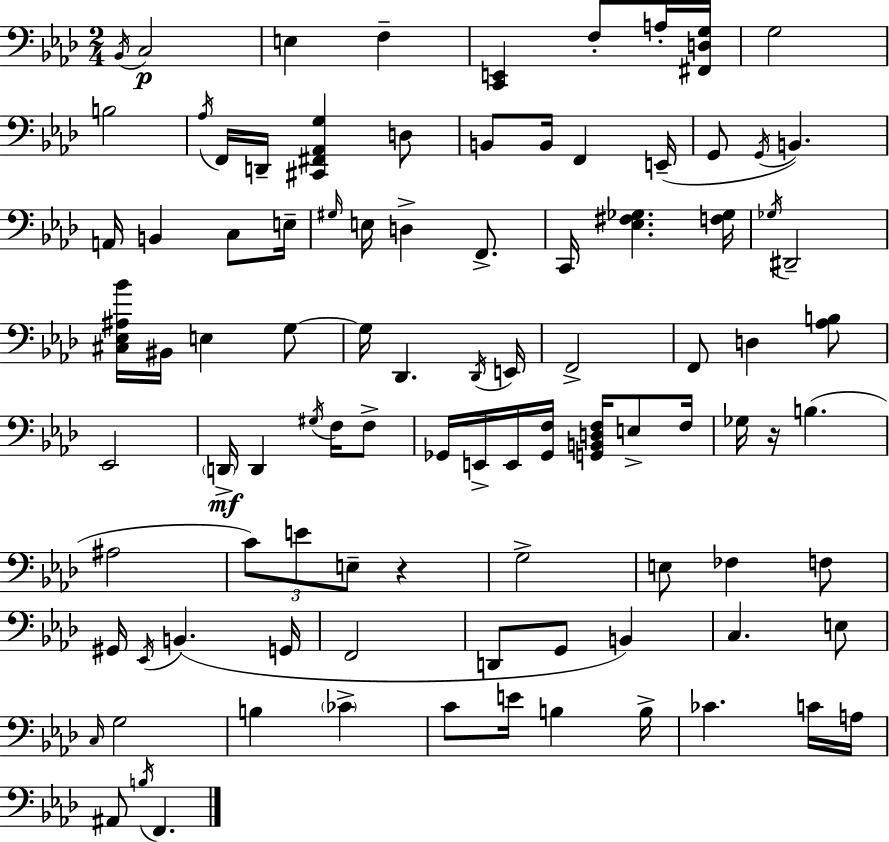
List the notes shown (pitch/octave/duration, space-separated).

{Bb2/s} C3/h E3/q F3/q [C2,E2]/q F3/e A3/s [F#2,D3,G3]/s G3/h B3/h {Ab3/s} F2/s D2/s [C#2,F#2,Ab2,G3]/q D3/e B2/e B2/s F2/q E2/s G2/e {G2/s} B2/q. A2/s B2/q C3/e E3/s {G#3/s} E3/s D3/q F2/e. C2/s [Eb3,F#3,Gb3]/q. [F3,Gb3]/s {Gb3/s} D#2/h [C#3,Eb3,A#3,Bb4]/s B#2/s E3/q G3/e G3/s Db2/q. {Db2/s} E2/s F2/h F2/e D3/q [Ab3,B3]/e Eb2/h D2/s D2/q {G#3/s} F3/s F3/e Gb2/s E2/s E2/s [Gb2,F3]/s [G2,B2,D3,F3]/s E3/e F3/s Gb3/s R/s B3/q. A#3/h 3(C4/e E4/e E3/e) R/q G3/h E3/e Fb3/q F3/e G#2/s {Eb2/s} B2/q. G2/s F2/h D2/e G2/e B2/q C3/q. E3/e {C3/s} G3/h B3/q Cb4/q C4/e E4/s B3/q B3/s Cb4/q. C4/s A3/s A#2/e {B3/s} F2/q.